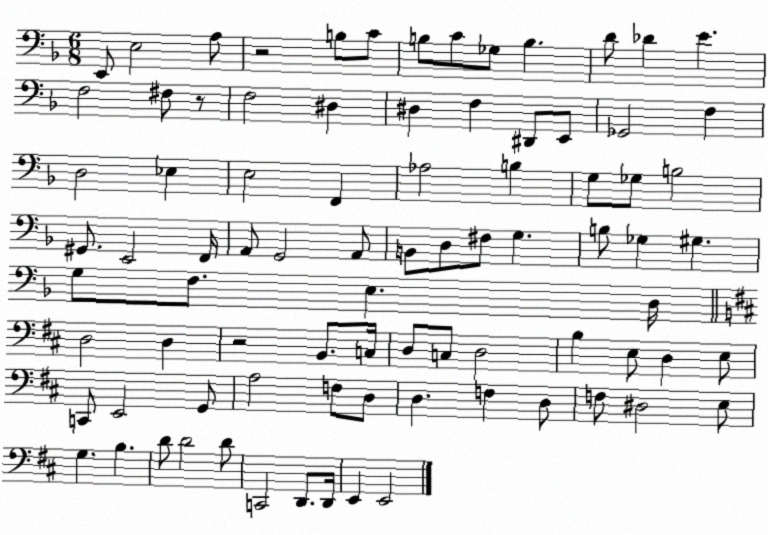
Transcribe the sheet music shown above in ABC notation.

X:1
T:
M:6/8
L:1/8
K:F clef=bass
E,, E,4 A, | z4 =B, C | =B, C _G, =B,3 | D _D2 E3 |
F,4 ^F, z | F,4 ^D,2 | ^D,2 F,2 ^D,, E,, | _G,,4 F,2 |
D,4 _E,2 | E,4 F,,2 | _A,4 =B,2 | G, _G, =B,4 |
^G,,3/2 E,,4 F,,/2 | A,, G,,4 A,, | =B,, D, ^F, G,3 | =B, _G,2 ^G,3 |
G, F,3/2 E,3 D,/2 ||
K:D clef=bass
D,4 D,2 | z4 B,,3/2 =C,/2 | D, =C, D,4 | B,2 E, D,2 E, |
=C,, E,,4 G,, | A,4 =F, D, | D,3 =F,2 D, | =F, ^D,4 E, |
G,3 B,3 | D D4 D | =C,,4 D,,3/2 D,,/2 | E,,2 E,,4 |]